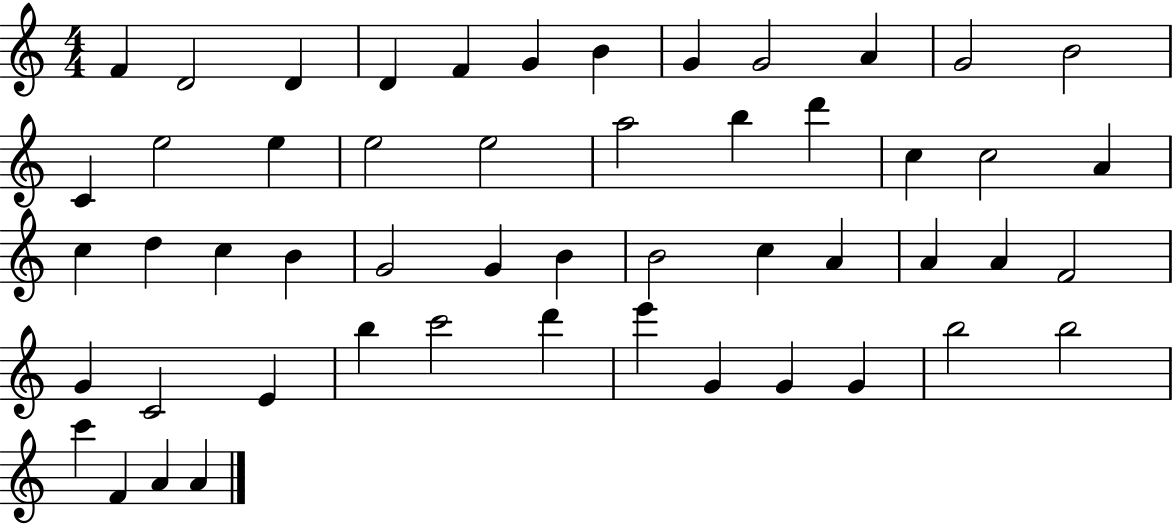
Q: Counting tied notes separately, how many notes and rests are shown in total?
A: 52